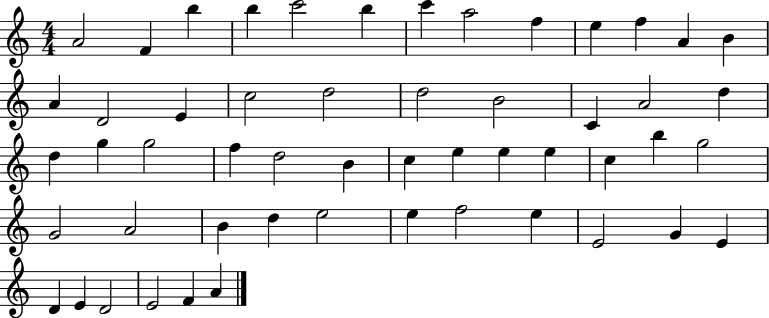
A4/h F4/q B5/q B5/q C6/h B5/q C6/q A5/h F5/q E5/q F5/q A4/q B4/q A4/q D4/h E4/q C5/h D5/h D5/h B4/h C4/q A4/h D5/q D5/q G5/q G5/h F5/q D5/h B4/q C5/q E5/q E5/q E5/q C5/q B5/q G5/h G4/h A4/h B4/q D5/q E5/h E5/q F5/h E5/q E4/h G4/q E4/q D4/q E4/q D4/h E4/h F4/q A4/q